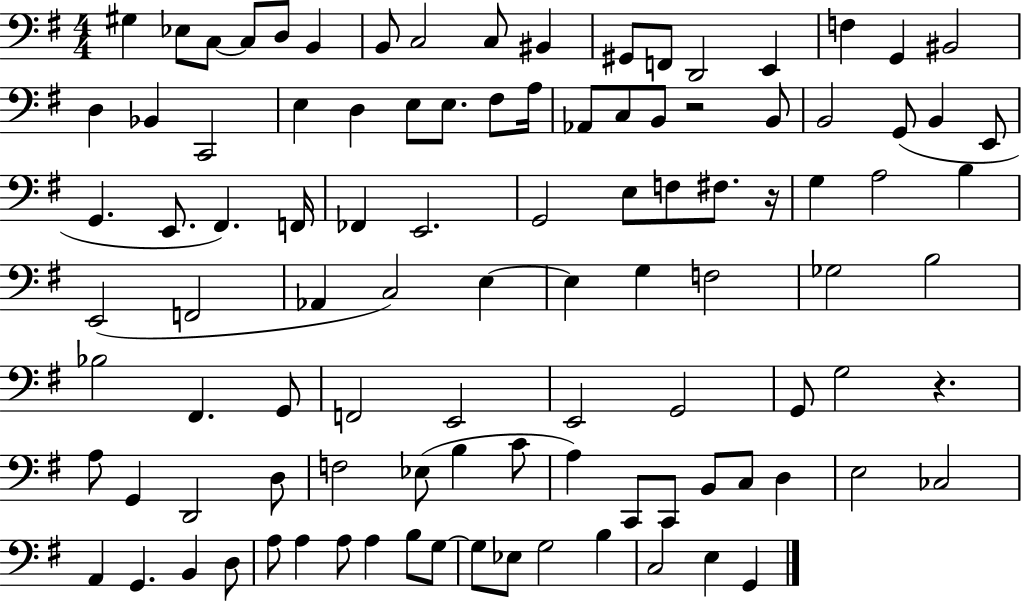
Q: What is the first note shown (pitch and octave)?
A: G#3